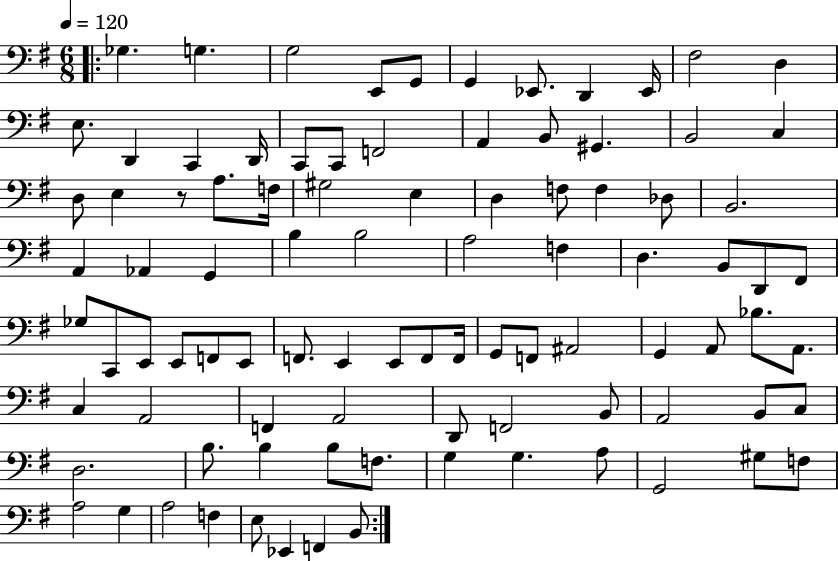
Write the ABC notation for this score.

X:1
T:
M:6/8
L:1/8
Q:1/4=120
K:G clef=bass
|: _G,3 =G,3 | G,4 E,, G,, | G,,2 _E,,3/2 D,,2 _E,,/2 | F,4 D,2 |
E,3/2 D,,2 C,,2 D,,/2 | C,, C,, =F,,4 | A,,2 B,, ^G,,3 | B,,4 C,2 |
D, E,2 z A,3/2 =F,/2 | ^G,4 E,2 | D,2 =F, =F,2 _D, | B,,6 |
A,,2 _A,,2 G,,2 | B,2 B,4 | A,4 =F,2 | D,3 B,, D,, F,, |
_G, C,, E,, E,, =F,, E,, | =F,,3/2 E,,2 E,, =F,, =F,,/2 | G,, =F,, ^A,,4 | G,,2 A,, _B,3/2 A,,3/2 |
C,2 A,,4 | =F,,2 A,,4 | D,, =F,,4 B,, | A,,4 B,, C, |
D,6 | B,3/2 B,2 B, =F,3/2 | G,2 G,3 A, | G,,4 ^G, =F, |
A,4 G,2 | A,4 =F,2 | E, _E,,2 =F,,2 B,, :|